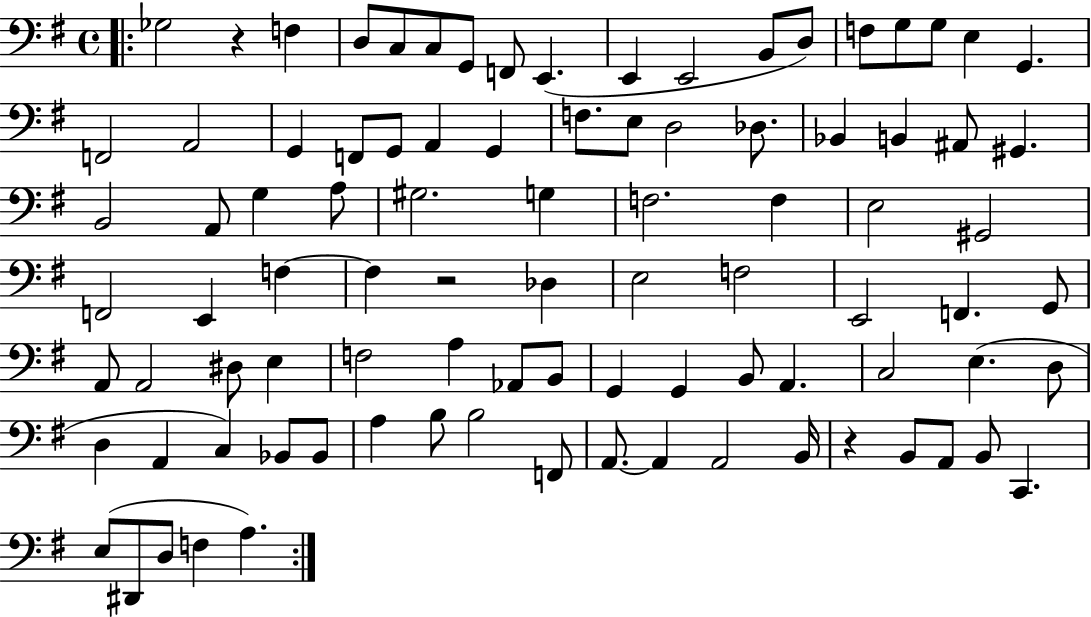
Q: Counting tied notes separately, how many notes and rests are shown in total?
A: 92